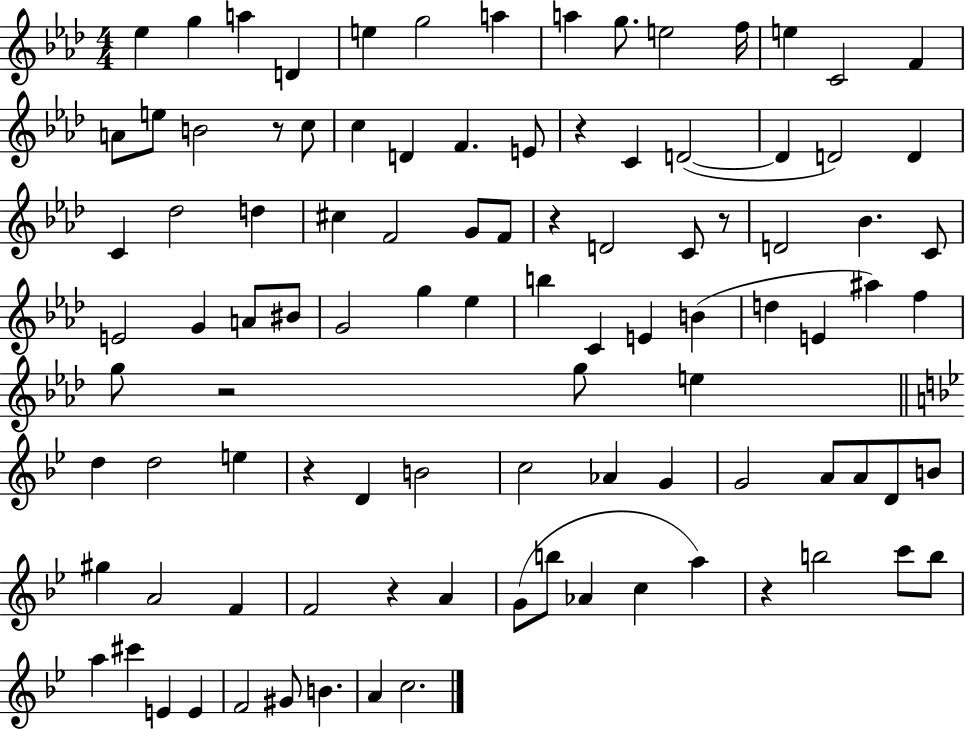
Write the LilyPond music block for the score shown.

{
  \clef treble
  \numericTimeSignature
  \time 4/4
  \key aes \major
  ees''4 g''4 a''4 d'4 | e''4 g''2 a''4 | a''4 g''8. e''2 f''16 | e''4 c'2 f'4 | \break a'8 e''8 b'2 r8 c''8 | c''4 d'4 f'4. e'8 | r4 c'4 d'2~( | d'4 d'2) d'4 | \break c'4 des''2 d''4 | cis''4 f'2 g'8 f'8 | r4 d'2 c'8 r8 | d'2 bes'4. c'8 | \break e'2 g'4 a'8 bis'8 | g'2 g''4 ees''4 | b''4 c'4 e'4 b'4( | d''4 e'4 ais''4) f''4 | \break g''8 r2 g''8 e''4 | \bar "||" \break \key bes \major d''4 d''2 e''4 | r4 d'4 b'2 | c''2 aes'4 g'4 | g'2 a'8 a'8 d'8 b'8 | \break gis''4 a'2 f'4 | f'2 r4 a'4 | g'8( b''8 aes'4 c''4 a''4) | r4 b''2 c'''8 b''8 | \break a''4 cis'''4 e'4 e'4 | f'2 gis'8 b'4. | a'4 c''2. | \bar "|."
}